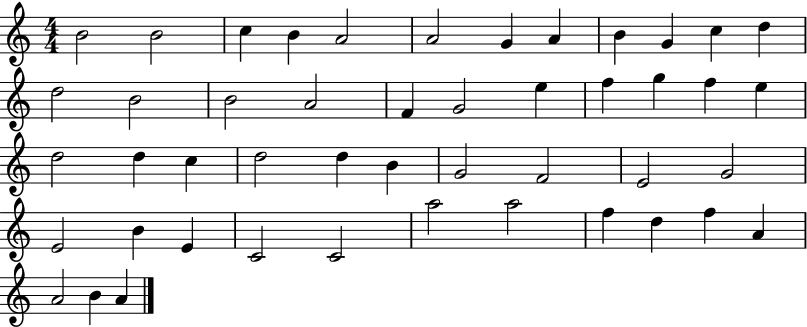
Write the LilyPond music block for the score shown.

{
  \clef treble
  \numericTimeSignature
  \time 4/4
  \key c \major
  b'2 b'2 | c''4 b'4 a'2 | a'2 g'4 a'4 | b'4 g'4 c''4 d''4 | \break d''2 b'2 | b'2 a'2 | f'4 g'2 e''4 | f''4 g''4 f''4 e''4 | \break d''2 d''4 c''4 | d''2 d''4 b'4 | g'2 f'2 | e'2 g'2 | \break e'2 b'4 e'4 | c'2 c'2 | a''2 a''2 | f''4 d''4 f''4 a'4 | \break a'2 b'4 a'4 | \bar "|."
}